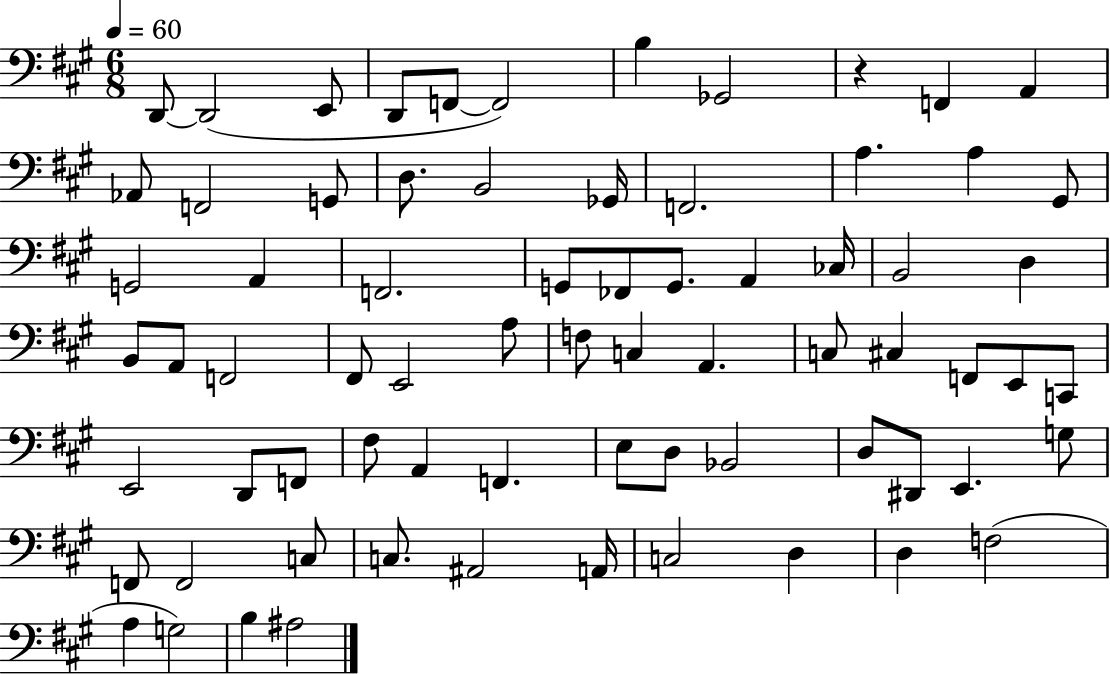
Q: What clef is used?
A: bass